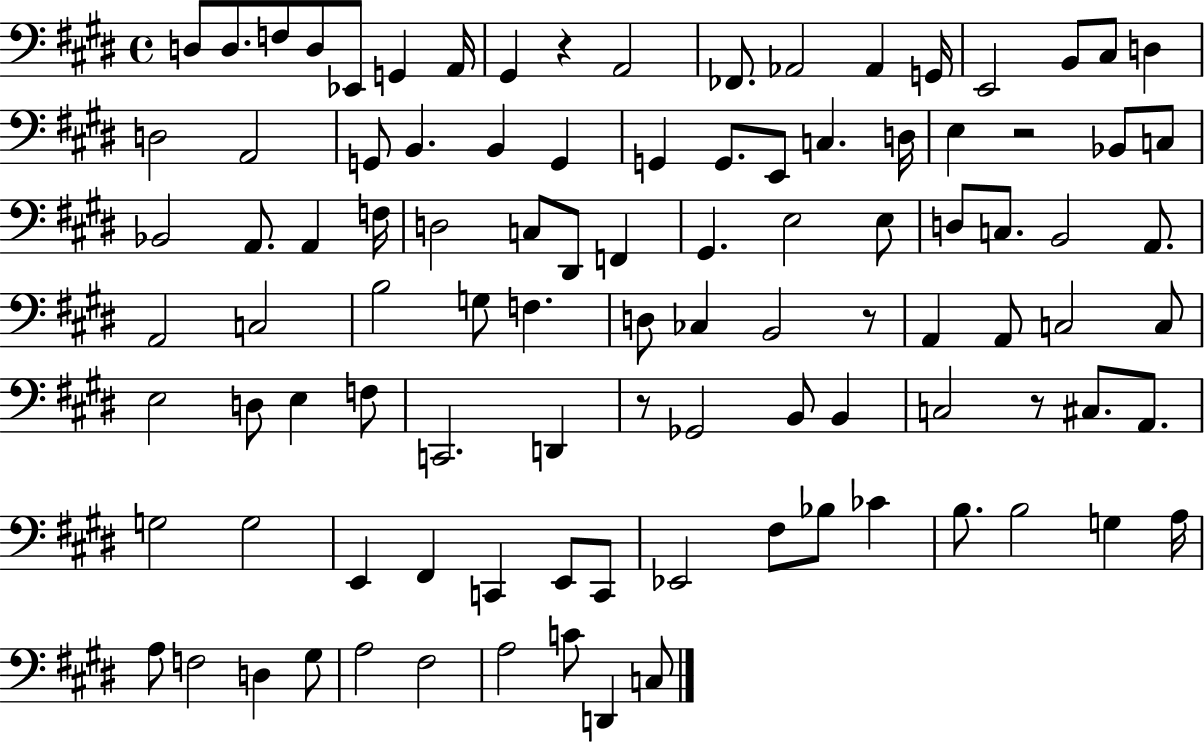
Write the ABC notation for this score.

X:1
T:
M:C
L:1/8
K:E clef=bass
=D, =D,3/2 =F, =D, _E,, =G,,2 A,,/2 | G,,2 z2 A,,4 | _F,,3/2 _A,,4 _A,,2 =G,,/2 | E,,4 B,, C, =D,2 |
=D,4 A,,4 | =G,, B,,3 B,,2 =G,,2 | =G,,2 =G,,3/2 E,, =C,3 =D,/2 | E,2 z4 _B,, =C, |
_B,,4 A,,3/2 A,,2 =F,/2 | =D,4 =C, ^D,, =F,,2 | G,,3 E,4 E, | =D, =C,3/2 B,,4 A,,3/2 |
A,,4 =C,4 | B,4 =G, =F,3 | =D, _C,2 B,,4 z | A,,2 A,, =C,4 =C, |
E,4 =D, E,2 =F, | =C,,6 =D,,2 | z _G,,4 B,, B,,2 | =C,4 z ^C,3/2 A,,3/2 |
=G,4 =G,4 | E,,2 F,,2 =C,,2 E,, =C,, | _E,,4 F, _B, _C2 | B,3/2 B,4 =G,2 A,/2 |
A, =F,4 =D,2 G, | A,4 F,4 | A,4 =C =D,,2 =C, |]